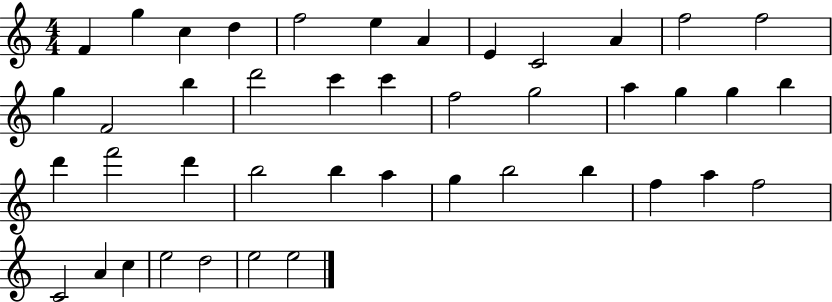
F4/q G5/q C5/q D5/q F5/h E5/q A4/q E4/q C4/h A4/q F5/h F5/h G5/q F4/h B5/q D6/h C6/q C6/q F5/h G5/h A5/q G5/q G5/q B5/q D6/q F6/h D6/q B5/h B5/q A5/q G5/q B5/h B5/q F5/q A5/q F5/h C4/h A4/q C5/q E5/h D5/h E5/h E5/h